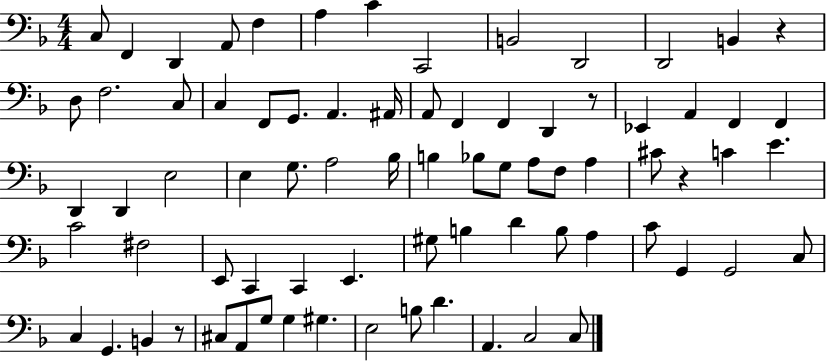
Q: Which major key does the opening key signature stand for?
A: F major